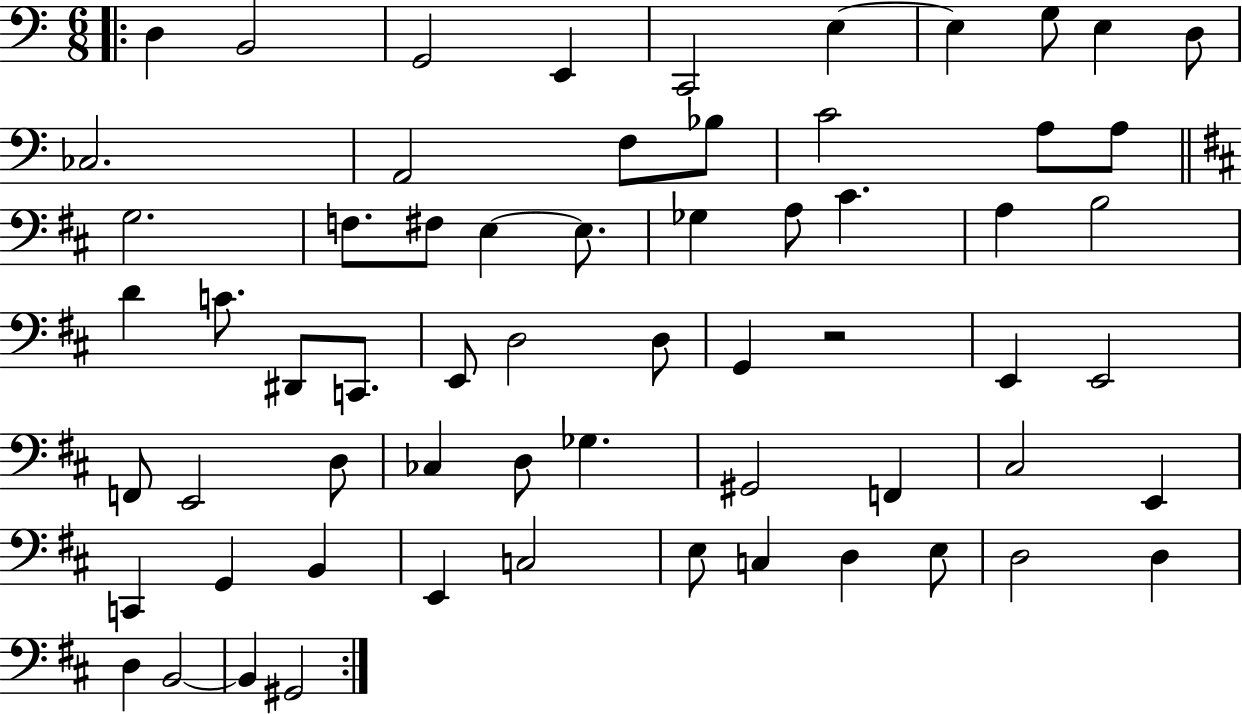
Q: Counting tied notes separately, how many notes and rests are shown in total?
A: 63